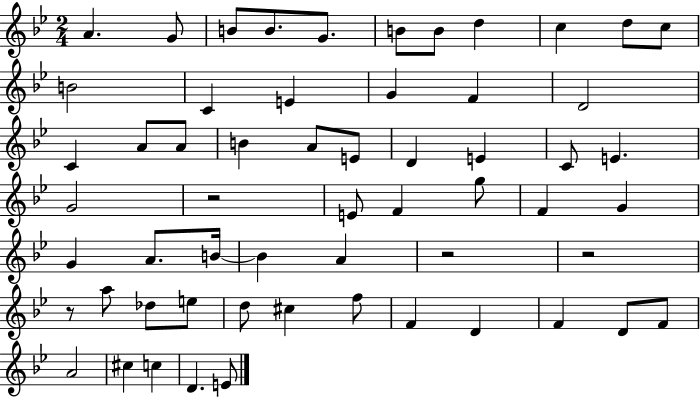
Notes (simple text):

A4/q. G4/e B4/e B4/e. G4/e. B4/e B4/e D5/q C5/q D5/e C5/e B4/h C4/q E4/q G4/q F4/q D4/h C4/q A4/e A4/e B4/q A4/e E4/e D4/q E4/q C4/e E4/q. G4/h R/h E4/e F4/q G5/e F4/q G4/q G4/q A4/e. B4/s B4/q A4/q R/h R/h R/e A5/e Db5/e E5/e D5/e C#5/q F5/e F4/q D4/q F4/q D4/e F4/e A4/h C#5/q C5/q D4/q. E4/e